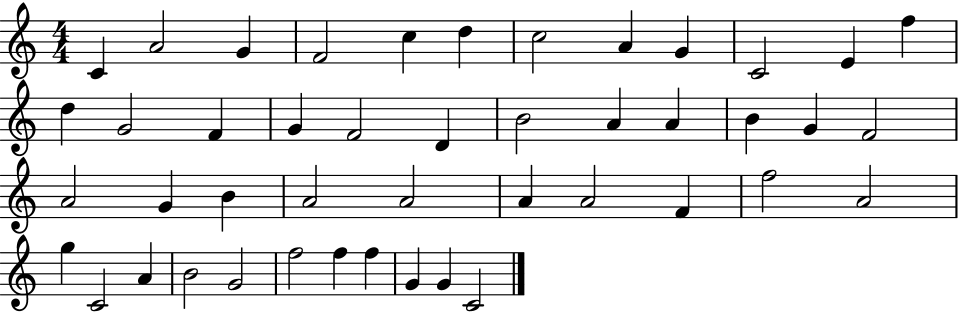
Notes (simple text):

C4/q A4/h G4/q F4/h C5/q D5/q C5/h A4/q G4/q C4/h E4/q F5/q D5/q G4/h F4/q G4/q F4/h D4/q B4/h A4/q A4/q B4/q G4/q F4/h A4/h G4/q B4/q A4/h A4/h A4/q A4/h F4/q F5/h A4/h G5/q C4/h A4/q B4/h G4/h F5/h F5/q F5/q G4/q G4/q C4/h